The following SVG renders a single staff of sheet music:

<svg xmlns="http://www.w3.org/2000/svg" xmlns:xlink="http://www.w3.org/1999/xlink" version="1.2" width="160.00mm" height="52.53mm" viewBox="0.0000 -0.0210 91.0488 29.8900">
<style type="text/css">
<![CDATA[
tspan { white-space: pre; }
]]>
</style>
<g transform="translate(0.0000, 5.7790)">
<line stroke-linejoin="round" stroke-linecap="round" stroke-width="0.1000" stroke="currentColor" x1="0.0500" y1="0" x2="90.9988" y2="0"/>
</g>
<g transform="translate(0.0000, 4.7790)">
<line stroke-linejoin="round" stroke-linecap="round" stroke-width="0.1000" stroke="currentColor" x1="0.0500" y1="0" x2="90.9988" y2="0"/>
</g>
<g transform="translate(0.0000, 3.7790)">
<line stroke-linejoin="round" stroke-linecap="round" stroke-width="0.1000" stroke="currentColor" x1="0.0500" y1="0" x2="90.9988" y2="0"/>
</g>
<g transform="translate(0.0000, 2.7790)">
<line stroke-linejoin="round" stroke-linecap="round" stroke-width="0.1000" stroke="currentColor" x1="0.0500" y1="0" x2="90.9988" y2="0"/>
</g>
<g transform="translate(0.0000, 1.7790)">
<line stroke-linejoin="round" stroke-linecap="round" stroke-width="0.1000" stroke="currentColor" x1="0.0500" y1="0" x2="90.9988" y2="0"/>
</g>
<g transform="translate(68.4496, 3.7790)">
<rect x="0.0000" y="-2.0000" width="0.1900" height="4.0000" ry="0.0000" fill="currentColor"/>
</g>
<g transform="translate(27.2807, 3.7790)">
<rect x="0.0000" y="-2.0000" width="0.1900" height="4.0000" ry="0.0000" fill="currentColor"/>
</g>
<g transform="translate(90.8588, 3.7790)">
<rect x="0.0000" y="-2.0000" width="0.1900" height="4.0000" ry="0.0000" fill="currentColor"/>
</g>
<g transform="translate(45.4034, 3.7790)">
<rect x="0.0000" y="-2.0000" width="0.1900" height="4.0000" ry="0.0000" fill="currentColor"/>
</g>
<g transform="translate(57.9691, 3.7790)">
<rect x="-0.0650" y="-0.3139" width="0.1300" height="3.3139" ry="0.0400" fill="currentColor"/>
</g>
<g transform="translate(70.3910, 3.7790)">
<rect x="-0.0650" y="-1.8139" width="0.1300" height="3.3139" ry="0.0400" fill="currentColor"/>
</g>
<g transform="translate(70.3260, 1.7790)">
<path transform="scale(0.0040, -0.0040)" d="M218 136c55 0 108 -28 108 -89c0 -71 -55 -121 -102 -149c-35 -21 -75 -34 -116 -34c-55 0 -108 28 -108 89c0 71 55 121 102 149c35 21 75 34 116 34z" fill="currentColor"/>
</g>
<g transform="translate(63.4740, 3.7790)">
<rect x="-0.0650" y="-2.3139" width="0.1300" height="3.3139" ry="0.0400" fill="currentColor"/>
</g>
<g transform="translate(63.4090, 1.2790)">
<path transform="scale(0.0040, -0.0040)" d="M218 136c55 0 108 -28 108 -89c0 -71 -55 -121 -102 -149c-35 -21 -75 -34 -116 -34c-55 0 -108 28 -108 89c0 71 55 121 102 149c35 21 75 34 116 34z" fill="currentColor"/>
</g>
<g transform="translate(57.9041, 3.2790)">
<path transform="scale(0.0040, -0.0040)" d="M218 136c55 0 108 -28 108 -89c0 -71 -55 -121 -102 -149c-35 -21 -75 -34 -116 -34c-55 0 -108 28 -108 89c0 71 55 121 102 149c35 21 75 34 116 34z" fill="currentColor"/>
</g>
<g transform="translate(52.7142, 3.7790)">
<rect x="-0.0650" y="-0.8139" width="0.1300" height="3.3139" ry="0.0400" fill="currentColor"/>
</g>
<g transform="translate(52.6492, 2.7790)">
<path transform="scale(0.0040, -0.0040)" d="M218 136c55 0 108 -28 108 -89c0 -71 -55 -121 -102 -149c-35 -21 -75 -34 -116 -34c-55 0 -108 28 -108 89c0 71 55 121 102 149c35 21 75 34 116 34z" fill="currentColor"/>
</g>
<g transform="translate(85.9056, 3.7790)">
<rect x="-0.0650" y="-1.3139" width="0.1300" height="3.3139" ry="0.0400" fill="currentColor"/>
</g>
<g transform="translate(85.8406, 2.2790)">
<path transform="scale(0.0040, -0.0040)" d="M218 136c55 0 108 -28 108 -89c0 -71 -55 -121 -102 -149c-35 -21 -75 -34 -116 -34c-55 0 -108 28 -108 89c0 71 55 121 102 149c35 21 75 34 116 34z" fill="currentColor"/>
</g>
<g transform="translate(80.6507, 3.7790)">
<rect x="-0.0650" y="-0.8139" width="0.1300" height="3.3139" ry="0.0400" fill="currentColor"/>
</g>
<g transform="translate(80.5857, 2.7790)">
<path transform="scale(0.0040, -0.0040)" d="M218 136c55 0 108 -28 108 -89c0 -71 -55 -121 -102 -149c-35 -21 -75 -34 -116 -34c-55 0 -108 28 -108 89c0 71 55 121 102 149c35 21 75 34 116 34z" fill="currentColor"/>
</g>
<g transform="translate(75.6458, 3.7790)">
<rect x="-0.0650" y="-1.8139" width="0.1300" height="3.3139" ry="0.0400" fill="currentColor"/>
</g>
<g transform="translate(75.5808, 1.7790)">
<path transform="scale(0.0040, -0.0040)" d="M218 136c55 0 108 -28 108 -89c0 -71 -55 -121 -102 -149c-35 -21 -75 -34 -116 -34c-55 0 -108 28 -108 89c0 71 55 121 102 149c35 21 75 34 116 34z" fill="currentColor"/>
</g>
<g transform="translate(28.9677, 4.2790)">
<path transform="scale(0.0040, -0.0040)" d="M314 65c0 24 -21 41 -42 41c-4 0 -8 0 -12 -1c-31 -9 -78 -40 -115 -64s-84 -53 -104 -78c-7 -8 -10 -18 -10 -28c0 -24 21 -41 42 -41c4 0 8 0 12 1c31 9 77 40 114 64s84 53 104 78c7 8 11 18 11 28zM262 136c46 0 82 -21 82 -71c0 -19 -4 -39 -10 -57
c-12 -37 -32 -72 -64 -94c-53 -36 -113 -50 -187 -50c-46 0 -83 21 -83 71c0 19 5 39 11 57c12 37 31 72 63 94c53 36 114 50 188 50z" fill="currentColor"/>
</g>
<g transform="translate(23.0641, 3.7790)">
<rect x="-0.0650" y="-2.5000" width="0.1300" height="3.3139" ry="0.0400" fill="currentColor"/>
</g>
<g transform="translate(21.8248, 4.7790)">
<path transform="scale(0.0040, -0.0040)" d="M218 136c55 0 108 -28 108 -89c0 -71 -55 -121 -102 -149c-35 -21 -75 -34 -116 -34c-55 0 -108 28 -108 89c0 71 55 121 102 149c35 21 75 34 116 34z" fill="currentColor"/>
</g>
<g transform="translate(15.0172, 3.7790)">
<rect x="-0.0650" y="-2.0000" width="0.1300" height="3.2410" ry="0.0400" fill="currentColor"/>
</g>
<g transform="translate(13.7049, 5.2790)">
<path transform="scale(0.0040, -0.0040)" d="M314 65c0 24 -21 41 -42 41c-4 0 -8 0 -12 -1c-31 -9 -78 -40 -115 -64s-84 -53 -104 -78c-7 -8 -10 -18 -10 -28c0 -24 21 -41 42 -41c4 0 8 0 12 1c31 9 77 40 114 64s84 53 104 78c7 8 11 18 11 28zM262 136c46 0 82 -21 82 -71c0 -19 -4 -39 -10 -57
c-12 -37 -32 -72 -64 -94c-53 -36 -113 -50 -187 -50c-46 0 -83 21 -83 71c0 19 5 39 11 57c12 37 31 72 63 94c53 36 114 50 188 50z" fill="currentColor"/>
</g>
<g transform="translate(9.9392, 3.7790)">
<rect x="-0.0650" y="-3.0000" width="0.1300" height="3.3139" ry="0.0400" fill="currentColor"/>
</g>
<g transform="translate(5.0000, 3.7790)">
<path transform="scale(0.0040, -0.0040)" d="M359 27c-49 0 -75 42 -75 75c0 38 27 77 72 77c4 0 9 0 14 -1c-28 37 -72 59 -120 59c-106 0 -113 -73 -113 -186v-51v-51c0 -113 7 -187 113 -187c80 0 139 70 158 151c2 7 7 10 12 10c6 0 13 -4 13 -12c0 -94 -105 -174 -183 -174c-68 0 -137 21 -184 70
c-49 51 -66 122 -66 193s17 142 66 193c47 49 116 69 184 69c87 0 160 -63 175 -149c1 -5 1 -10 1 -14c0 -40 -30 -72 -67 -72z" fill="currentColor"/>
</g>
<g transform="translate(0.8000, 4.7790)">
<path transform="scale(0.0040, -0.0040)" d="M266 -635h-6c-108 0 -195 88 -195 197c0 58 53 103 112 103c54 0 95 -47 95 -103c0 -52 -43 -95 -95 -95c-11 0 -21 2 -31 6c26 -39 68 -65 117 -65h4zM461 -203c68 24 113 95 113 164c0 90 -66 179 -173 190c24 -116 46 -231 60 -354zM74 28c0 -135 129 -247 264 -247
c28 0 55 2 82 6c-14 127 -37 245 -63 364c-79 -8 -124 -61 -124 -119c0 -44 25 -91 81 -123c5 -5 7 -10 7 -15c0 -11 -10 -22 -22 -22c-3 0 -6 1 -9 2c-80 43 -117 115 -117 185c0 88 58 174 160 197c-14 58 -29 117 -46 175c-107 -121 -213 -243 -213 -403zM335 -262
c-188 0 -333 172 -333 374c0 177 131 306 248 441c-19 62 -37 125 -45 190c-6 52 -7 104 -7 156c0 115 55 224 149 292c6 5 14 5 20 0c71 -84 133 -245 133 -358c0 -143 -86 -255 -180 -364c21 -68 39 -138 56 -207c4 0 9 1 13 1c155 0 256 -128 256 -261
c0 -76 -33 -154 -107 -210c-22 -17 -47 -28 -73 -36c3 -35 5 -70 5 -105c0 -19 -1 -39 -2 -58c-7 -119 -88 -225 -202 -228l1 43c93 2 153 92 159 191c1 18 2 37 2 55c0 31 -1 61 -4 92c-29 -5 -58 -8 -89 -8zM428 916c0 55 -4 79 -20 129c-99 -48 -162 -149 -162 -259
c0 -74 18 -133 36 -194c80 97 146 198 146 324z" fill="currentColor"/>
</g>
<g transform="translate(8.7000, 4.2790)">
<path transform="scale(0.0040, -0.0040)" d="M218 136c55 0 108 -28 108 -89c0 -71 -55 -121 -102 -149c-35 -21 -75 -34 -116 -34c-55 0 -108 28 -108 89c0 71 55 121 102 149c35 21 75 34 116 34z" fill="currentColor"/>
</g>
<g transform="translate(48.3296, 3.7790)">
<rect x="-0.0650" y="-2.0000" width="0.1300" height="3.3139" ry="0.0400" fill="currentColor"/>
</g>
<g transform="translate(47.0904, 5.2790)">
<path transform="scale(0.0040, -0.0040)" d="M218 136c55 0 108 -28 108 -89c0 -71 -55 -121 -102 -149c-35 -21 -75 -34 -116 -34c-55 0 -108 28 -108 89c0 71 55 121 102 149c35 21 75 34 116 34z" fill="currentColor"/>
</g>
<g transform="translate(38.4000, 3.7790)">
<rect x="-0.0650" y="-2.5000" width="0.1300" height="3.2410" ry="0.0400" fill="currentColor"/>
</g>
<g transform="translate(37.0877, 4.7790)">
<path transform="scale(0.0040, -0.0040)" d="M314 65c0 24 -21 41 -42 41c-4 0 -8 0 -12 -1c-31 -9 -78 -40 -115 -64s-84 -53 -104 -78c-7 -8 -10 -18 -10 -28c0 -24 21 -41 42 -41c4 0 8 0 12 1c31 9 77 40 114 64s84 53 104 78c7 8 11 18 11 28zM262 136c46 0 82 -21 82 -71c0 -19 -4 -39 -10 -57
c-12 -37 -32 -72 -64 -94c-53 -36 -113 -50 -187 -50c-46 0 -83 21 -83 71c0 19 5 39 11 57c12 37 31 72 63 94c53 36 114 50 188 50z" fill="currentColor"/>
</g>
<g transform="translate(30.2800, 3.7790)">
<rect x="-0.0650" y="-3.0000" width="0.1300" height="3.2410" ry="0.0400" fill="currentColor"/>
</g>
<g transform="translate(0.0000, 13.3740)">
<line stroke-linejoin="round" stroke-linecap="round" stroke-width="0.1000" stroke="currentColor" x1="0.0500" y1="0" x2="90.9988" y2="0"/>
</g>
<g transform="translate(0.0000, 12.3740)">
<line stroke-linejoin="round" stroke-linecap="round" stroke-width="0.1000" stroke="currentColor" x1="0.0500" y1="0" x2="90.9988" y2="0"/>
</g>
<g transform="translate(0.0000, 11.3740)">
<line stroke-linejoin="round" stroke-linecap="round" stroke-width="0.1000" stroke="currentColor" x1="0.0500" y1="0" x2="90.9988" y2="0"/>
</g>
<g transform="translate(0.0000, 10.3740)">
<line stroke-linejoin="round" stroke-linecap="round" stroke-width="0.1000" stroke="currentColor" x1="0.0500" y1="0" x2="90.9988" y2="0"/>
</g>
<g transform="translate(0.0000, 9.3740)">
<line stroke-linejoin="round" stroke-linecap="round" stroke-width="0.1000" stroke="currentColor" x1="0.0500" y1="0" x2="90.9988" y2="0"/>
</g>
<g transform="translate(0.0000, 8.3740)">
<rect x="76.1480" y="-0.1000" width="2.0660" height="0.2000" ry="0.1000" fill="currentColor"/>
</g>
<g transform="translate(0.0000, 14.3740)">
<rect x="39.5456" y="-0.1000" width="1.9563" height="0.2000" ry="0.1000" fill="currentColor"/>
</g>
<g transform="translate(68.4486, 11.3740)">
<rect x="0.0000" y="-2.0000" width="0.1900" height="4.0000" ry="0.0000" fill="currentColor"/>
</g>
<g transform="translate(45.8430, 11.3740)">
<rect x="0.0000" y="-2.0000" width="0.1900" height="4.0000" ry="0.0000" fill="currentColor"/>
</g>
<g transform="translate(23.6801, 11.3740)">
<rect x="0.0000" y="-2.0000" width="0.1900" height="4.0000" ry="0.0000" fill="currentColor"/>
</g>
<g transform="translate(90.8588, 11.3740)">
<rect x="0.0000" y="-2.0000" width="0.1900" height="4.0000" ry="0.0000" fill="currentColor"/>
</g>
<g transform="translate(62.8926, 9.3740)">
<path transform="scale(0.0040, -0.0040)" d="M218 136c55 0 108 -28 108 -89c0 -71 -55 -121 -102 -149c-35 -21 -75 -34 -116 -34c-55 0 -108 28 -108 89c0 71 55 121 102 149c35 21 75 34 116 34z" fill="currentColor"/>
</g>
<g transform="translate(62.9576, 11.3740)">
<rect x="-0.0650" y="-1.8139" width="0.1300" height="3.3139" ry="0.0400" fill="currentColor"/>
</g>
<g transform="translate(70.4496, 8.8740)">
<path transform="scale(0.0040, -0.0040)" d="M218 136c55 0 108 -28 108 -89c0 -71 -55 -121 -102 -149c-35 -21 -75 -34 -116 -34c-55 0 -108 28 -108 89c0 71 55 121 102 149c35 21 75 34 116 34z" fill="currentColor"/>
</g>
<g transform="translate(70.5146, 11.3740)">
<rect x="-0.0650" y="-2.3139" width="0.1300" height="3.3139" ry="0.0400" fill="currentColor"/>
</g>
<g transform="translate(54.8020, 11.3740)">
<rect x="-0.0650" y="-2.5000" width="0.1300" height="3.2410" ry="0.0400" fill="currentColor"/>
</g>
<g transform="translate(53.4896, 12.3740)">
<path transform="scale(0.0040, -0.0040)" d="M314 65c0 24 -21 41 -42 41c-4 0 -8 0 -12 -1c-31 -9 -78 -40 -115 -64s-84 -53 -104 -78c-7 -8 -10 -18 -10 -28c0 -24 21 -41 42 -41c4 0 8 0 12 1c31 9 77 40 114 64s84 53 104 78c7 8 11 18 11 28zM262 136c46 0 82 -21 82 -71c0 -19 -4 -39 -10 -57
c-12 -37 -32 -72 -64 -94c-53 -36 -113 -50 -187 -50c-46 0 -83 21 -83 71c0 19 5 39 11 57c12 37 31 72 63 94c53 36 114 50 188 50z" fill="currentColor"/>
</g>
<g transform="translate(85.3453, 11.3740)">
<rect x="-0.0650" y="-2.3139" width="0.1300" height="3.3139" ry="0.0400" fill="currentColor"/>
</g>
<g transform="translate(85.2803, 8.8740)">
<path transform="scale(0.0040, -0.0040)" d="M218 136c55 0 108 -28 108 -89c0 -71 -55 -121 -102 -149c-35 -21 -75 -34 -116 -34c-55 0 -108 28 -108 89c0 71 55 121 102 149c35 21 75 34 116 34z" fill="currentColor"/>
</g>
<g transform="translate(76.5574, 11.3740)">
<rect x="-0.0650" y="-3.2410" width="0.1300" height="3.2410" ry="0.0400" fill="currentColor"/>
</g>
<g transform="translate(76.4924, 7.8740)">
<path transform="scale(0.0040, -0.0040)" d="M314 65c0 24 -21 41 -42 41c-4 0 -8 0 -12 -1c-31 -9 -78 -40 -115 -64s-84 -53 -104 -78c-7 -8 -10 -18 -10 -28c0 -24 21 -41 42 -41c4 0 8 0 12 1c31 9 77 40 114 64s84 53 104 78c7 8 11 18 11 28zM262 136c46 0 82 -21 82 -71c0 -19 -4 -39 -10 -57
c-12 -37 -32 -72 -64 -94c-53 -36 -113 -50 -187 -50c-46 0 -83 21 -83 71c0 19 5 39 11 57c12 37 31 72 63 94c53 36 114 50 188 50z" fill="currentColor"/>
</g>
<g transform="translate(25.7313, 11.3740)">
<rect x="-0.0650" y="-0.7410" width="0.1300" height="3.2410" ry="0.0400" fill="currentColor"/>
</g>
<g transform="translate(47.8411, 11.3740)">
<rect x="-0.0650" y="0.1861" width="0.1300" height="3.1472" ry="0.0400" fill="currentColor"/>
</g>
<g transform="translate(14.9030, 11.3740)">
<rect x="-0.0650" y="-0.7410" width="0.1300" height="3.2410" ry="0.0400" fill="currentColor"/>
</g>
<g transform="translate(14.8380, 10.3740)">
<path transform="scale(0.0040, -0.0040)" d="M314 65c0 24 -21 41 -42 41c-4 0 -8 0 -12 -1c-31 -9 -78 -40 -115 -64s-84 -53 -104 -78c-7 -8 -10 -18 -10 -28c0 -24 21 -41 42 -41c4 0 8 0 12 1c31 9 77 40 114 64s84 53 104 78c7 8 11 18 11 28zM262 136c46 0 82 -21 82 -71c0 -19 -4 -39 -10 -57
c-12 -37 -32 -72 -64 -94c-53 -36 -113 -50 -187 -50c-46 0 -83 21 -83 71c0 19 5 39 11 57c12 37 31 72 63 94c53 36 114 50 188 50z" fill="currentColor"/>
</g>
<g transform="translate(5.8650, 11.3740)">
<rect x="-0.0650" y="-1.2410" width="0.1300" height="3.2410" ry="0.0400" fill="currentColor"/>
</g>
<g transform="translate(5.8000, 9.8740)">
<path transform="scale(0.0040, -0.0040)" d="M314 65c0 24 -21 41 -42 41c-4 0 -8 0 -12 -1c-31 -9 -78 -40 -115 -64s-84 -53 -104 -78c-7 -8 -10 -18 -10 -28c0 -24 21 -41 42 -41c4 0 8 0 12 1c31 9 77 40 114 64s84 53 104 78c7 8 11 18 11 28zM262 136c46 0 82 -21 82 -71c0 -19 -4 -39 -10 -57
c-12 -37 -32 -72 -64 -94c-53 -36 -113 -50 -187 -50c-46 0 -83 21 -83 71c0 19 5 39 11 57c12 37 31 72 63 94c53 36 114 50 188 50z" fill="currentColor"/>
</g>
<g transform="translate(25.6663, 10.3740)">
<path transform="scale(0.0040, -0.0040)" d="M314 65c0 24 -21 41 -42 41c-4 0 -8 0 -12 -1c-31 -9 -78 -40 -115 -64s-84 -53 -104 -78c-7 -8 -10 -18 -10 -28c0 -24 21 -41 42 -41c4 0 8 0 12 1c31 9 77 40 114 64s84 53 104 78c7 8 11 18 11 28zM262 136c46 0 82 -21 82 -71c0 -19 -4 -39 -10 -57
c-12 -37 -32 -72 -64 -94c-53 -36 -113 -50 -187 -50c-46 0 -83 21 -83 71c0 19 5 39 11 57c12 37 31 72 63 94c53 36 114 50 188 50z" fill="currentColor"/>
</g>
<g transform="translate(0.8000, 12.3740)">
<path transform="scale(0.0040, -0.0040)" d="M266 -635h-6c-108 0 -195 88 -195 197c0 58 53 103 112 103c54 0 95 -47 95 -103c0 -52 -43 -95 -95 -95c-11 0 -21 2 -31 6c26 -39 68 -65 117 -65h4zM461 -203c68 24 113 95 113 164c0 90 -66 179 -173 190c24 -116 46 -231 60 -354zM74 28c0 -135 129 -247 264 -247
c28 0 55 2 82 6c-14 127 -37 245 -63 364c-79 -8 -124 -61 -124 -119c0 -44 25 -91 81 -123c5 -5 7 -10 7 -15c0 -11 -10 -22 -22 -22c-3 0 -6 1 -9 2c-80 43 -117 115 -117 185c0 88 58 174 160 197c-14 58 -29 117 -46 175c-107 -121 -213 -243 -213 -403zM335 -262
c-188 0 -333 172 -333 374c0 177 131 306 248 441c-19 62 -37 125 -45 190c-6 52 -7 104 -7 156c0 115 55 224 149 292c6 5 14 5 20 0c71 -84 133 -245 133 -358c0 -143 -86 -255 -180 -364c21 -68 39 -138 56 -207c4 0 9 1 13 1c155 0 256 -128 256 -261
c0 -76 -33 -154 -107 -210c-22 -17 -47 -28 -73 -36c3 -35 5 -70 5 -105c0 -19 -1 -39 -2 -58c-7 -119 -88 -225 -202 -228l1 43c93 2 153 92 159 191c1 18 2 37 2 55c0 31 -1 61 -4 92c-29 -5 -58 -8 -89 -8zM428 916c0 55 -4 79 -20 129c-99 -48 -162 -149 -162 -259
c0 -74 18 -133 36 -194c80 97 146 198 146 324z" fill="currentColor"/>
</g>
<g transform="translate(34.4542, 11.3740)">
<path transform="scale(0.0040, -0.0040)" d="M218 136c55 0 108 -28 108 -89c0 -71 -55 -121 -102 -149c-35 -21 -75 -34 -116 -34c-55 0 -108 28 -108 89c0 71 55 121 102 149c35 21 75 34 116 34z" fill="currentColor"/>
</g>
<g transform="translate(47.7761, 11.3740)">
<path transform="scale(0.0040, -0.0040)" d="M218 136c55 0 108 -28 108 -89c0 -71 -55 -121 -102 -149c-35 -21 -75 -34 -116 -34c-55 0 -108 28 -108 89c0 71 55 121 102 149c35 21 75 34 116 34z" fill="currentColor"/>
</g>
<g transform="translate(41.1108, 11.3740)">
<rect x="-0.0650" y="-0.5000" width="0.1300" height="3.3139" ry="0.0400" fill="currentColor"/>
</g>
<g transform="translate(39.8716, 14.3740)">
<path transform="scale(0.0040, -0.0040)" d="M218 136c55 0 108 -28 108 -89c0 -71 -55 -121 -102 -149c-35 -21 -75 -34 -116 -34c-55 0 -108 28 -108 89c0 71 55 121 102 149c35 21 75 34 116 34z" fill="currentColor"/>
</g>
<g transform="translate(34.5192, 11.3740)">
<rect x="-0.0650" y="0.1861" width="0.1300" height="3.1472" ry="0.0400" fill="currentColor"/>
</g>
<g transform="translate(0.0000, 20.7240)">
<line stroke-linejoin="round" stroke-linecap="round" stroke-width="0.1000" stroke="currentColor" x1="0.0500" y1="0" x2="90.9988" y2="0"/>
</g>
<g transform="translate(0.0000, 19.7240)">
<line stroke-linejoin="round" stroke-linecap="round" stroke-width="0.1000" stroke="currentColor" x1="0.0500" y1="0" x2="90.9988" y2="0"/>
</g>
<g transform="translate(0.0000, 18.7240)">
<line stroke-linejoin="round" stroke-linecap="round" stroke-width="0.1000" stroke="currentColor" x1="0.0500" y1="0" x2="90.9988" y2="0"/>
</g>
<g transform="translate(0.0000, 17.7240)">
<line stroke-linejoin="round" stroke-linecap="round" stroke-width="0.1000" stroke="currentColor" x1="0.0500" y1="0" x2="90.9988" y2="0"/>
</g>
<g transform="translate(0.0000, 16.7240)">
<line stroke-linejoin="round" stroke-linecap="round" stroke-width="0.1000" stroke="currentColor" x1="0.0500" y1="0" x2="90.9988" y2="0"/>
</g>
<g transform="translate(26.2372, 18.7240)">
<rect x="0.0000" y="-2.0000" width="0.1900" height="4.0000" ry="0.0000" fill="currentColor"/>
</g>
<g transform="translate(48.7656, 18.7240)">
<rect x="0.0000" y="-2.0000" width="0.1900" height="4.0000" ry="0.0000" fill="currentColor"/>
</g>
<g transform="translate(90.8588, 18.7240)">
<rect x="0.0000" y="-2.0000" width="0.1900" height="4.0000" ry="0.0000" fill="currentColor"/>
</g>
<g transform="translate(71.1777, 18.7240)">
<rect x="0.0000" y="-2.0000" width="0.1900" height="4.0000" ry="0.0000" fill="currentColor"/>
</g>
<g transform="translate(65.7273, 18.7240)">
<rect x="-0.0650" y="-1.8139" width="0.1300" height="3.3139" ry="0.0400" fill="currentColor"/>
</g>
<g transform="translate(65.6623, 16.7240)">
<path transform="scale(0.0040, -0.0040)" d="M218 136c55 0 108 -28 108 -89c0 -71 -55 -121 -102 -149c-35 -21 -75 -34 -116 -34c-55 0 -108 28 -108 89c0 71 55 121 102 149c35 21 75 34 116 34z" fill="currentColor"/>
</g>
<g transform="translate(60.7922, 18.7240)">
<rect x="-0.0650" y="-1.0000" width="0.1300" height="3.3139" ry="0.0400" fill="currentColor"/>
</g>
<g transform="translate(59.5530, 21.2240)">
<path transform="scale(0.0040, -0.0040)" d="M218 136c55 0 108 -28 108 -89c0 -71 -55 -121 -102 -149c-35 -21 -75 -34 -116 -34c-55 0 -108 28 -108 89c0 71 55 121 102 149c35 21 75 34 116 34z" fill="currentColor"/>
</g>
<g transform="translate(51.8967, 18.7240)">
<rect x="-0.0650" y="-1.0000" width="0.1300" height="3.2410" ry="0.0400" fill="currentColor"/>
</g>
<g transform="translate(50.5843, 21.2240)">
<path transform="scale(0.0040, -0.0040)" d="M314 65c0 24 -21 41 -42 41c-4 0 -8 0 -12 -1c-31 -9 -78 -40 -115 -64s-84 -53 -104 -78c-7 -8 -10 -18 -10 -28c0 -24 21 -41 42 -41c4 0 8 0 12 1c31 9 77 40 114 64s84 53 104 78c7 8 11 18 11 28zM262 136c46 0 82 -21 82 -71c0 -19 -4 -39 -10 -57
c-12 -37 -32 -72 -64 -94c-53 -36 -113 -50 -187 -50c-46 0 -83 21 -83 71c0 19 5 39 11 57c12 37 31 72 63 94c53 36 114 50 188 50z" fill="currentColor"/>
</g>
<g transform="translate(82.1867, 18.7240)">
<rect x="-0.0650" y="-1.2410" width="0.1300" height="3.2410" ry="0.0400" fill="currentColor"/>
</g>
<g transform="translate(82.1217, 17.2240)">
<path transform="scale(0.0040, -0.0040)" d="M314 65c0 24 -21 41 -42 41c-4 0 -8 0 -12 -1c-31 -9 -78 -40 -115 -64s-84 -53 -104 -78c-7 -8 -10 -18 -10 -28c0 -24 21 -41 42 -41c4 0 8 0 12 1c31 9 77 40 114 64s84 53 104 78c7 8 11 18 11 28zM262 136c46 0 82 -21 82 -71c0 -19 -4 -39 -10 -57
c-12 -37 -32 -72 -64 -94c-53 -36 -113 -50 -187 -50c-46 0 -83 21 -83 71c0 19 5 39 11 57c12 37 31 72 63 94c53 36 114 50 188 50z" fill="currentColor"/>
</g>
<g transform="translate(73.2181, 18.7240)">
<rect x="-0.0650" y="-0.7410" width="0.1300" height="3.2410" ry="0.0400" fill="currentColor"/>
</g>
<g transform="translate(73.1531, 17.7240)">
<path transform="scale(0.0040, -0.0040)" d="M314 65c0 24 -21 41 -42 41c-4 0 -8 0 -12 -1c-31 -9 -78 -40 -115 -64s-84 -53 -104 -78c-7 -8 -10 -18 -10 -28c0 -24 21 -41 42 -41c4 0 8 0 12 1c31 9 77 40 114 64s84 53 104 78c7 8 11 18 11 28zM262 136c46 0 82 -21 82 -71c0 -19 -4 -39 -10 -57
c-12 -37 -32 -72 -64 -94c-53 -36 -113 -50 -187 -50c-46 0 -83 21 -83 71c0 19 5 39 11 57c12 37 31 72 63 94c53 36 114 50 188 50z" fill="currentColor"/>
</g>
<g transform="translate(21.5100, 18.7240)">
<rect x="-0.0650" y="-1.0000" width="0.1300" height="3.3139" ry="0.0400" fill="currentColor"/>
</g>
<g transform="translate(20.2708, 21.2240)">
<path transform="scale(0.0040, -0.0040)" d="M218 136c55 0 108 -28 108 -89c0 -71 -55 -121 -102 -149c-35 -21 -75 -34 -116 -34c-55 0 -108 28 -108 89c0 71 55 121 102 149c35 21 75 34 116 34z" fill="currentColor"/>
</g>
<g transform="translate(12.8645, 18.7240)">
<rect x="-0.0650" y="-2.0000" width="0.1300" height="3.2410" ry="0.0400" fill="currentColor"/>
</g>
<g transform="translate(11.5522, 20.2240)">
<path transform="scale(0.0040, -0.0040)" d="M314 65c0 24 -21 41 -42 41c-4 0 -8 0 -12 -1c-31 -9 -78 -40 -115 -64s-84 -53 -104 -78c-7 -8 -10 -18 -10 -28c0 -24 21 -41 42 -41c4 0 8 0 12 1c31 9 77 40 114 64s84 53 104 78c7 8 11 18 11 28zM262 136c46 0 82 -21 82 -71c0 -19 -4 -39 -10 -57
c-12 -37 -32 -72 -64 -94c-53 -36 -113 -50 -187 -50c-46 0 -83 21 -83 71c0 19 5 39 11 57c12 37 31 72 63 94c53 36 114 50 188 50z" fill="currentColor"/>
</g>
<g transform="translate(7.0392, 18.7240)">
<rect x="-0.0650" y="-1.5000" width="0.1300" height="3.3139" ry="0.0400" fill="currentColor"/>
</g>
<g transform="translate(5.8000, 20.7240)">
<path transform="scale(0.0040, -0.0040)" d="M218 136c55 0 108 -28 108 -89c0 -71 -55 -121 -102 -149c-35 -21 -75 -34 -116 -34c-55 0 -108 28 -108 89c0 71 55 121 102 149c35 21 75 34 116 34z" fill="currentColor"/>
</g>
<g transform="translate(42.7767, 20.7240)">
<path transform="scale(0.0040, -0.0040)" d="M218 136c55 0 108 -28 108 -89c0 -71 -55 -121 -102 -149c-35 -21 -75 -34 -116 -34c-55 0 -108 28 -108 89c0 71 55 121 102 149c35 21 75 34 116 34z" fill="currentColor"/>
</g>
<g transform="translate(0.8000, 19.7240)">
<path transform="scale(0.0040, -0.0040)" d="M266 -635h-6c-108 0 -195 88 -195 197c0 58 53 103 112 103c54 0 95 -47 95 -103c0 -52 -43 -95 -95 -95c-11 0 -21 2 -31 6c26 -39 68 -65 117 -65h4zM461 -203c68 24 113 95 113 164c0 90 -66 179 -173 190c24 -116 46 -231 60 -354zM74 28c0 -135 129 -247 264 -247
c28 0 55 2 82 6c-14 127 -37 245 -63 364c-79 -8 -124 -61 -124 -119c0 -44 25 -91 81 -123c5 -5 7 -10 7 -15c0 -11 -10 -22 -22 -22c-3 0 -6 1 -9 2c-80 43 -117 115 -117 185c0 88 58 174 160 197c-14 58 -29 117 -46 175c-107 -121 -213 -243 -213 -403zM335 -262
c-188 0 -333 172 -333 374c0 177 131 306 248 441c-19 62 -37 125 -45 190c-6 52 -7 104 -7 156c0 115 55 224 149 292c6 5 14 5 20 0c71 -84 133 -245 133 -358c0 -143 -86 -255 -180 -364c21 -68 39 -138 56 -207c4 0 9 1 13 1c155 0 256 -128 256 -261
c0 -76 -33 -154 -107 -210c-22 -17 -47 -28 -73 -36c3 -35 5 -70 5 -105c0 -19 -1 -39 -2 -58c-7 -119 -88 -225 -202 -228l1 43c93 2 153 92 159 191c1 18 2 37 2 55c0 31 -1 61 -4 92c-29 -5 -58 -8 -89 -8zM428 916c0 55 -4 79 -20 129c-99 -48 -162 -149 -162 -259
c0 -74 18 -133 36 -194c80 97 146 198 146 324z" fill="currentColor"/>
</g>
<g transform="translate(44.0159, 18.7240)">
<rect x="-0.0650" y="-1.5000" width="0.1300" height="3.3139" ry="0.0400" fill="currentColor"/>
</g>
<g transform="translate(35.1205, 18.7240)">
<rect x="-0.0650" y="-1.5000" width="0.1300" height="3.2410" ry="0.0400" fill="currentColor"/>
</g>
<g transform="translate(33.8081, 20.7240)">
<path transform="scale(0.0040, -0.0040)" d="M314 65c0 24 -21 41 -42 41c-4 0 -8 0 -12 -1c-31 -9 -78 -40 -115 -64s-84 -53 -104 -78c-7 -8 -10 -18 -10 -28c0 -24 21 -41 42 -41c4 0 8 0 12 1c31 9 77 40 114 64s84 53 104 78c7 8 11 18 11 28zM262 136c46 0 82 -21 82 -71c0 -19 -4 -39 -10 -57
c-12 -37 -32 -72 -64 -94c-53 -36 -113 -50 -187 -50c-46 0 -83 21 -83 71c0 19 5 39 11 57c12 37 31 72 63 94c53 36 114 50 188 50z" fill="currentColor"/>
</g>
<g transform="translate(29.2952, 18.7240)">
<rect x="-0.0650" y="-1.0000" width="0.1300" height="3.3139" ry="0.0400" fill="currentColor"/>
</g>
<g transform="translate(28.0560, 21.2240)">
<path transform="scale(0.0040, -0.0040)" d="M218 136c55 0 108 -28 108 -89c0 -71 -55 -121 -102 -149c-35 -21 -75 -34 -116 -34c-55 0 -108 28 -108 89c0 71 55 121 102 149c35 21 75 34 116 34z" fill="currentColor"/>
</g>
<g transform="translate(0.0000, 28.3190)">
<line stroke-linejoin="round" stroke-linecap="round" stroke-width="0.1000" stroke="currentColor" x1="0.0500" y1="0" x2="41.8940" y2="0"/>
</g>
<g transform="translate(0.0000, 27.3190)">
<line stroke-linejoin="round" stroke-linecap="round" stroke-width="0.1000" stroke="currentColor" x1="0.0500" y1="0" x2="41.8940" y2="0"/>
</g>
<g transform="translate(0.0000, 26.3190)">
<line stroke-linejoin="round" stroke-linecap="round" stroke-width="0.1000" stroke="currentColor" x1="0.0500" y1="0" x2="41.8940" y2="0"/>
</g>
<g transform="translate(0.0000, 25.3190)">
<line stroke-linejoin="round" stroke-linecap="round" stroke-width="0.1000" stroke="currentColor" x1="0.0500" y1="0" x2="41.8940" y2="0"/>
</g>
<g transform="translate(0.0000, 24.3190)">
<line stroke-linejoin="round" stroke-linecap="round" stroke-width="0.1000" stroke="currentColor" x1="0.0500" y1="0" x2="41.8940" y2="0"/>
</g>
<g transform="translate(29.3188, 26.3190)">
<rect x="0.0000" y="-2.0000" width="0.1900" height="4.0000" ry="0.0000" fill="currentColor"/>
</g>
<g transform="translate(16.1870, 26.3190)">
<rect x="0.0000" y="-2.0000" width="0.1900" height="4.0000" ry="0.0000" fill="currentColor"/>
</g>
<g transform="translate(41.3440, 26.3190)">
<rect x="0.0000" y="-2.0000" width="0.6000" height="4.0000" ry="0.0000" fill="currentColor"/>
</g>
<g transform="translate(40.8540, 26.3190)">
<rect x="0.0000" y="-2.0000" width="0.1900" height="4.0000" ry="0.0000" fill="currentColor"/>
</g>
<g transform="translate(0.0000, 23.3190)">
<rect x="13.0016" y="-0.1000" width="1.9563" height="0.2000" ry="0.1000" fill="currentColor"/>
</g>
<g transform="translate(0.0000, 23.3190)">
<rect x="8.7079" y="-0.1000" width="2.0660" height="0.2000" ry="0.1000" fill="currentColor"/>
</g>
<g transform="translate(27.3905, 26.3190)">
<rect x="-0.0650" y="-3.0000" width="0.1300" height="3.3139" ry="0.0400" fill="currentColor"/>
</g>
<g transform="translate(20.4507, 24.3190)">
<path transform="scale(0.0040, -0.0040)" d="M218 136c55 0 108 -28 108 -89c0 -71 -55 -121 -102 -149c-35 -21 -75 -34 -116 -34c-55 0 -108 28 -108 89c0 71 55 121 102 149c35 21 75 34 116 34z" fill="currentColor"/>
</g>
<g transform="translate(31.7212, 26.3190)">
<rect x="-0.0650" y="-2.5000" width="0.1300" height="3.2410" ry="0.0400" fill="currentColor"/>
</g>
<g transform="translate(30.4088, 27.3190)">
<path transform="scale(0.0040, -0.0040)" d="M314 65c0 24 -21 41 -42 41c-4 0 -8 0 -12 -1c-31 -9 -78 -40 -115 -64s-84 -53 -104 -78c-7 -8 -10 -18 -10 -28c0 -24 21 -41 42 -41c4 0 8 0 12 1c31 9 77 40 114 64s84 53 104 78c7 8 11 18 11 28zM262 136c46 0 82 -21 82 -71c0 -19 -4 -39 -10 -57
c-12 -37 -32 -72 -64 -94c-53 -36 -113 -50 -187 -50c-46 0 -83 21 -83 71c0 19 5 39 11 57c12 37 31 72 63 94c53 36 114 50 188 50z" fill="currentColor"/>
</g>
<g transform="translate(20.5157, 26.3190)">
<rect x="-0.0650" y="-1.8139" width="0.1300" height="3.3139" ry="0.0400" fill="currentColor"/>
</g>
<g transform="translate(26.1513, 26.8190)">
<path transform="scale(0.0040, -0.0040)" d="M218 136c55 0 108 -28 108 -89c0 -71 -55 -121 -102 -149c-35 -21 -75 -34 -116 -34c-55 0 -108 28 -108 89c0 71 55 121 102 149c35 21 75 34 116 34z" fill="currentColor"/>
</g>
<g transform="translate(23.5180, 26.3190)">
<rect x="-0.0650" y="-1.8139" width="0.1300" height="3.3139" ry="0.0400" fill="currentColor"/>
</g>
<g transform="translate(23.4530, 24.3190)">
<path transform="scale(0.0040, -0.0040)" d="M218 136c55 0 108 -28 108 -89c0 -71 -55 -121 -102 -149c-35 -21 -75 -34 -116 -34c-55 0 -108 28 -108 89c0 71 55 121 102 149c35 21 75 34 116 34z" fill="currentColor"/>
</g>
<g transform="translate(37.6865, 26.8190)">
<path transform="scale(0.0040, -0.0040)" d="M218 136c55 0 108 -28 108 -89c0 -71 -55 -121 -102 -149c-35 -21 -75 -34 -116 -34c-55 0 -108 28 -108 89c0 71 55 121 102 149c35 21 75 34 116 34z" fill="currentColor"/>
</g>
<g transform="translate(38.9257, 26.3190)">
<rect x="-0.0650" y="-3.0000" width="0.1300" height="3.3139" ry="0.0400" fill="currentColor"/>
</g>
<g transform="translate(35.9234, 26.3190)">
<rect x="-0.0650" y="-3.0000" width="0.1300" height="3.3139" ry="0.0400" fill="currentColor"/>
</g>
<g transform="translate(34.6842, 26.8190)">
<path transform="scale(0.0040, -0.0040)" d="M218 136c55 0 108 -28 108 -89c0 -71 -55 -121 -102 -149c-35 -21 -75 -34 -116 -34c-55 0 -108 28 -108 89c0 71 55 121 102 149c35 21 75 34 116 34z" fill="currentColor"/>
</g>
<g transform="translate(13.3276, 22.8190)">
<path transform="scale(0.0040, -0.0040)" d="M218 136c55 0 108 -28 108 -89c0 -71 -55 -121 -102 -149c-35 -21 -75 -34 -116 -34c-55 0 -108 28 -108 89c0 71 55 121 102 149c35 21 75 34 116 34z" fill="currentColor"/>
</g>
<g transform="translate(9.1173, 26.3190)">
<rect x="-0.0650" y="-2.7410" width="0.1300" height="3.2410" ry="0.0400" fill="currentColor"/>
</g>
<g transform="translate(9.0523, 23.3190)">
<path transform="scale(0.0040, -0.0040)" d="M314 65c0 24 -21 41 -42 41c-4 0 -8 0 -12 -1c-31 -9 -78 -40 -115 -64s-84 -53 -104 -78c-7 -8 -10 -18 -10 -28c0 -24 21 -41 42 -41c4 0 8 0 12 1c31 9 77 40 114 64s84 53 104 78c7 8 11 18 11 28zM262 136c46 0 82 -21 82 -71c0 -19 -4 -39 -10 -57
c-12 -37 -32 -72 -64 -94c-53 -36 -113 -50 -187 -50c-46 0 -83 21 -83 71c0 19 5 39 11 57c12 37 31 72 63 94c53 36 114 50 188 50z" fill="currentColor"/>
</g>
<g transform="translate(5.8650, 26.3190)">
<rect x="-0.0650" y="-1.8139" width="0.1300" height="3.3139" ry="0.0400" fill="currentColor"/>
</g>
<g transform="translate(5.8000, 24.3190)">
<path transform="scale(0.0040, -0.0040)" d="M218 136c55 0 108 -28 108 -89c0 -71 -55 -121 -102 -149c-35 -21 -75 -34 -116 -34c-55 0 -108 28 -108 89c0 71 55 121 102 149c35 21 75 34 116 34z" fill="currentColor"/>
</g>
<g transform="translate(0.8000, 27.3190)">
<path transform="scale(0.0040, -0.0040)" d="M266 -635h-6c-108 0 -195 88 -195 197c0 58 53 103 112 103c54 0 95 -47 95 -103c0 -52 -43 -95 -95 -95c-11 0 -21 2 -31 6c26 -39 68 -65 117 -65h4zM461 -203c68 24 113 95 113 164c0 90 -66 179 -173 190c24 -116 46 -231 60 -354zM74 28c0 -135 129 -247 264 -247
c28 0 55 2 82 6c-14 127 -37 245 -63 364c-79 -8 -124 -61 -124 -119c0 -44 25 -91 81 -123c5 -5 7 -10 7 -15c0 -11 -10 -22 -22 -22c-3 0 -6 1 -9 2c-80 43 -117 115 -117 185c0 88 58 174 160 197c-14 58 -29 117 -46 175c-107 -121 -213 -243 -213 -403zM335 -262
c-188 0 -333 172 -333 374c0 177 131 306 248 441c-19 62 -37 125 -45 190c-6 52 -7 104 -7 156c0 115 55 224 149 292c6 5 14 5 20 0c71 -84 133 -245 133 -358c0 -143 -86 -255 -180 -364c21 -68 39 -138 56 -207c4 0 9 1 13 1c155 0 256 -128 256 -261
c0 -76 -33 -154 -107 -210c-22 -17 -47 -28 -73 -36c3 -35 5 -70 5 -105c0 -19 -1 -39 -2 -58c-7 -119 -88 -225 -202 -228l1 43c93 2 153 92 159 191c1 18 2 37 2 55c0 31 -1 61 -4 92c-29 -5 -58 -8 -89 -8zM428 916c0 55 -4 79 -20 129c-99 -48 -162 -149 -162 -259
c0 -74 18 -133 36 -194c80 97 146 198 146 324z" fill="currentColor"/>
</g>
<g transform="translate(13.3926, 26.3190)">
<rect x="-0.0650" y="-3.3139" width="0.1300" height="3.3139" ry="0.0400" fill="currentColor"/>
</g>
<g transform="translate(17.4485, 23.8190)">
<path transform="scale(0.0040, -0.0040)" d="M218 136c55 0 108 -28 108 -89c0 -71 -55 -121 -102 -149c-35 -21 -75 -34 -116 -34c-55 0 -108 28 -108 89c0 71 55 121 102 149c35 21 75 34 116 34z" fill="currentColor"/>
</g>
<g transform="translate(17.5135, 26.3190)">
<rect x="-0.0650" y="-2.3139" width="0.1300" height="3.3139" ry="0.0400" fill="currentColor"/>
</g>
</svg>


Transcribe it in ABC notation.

X:1
T:
M:C
L:1/8
K:C
A2 F4 G2 | A4 G4 | F2 d2 c2 g2 | f2 f2 d2 e2 |
e4 d4 | d4 B2 C2 | B2 G4 f2 | g2 b4 g2 |
E2 F4 D2 | D2 E4 E2 | D4 D2 f2 | d4 e4 |
f2 a4 b2 | g2 f2 f2 A2 | G4 A2 A2 |]